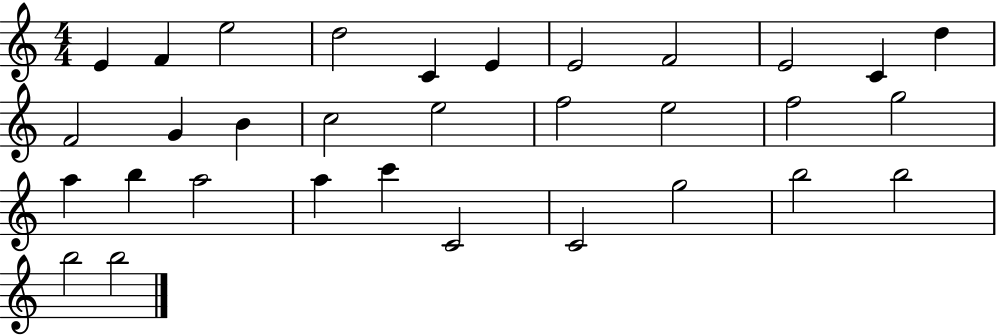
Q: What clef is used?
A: treble